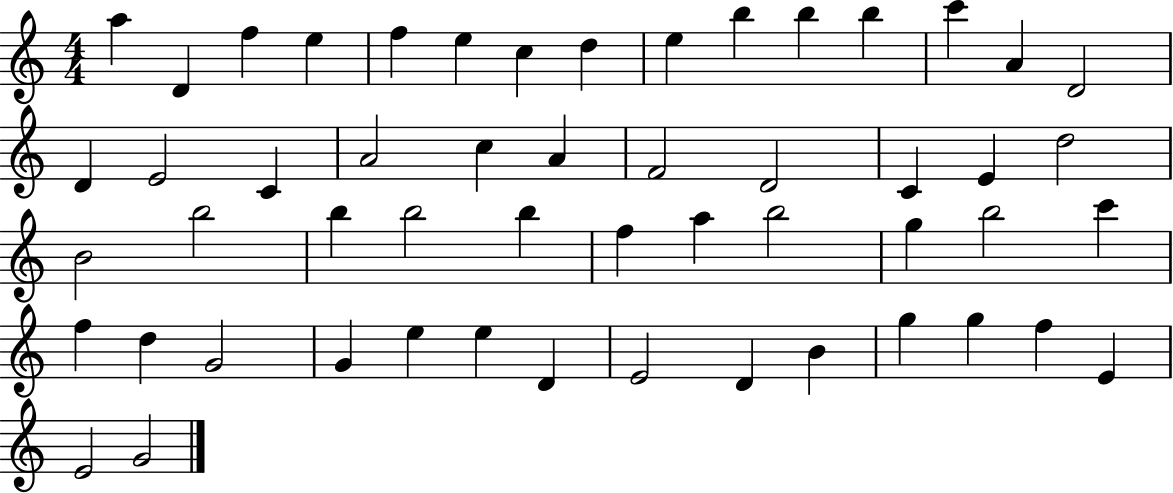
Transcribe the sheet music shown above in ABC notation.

X:1
T:
M:4/4
L:1/8
K:C
a2 D2 f2 e2 | f2 e2 c2 d2 | e2 b2 b2 b2 | c'2 A2 D4 |
D2 E4 C2 | A4 c2 A2 | F4 D4 | C2 E2 d4 |
B4 b4 | b2 b4 b2 | f2 a2 b4 | g2 b4 c'2 |
f2 d2 G4 | G2 e2 e2 D2 | E4 D2 B2 | g2 g2 f2 E2 |
E4 G4 |]